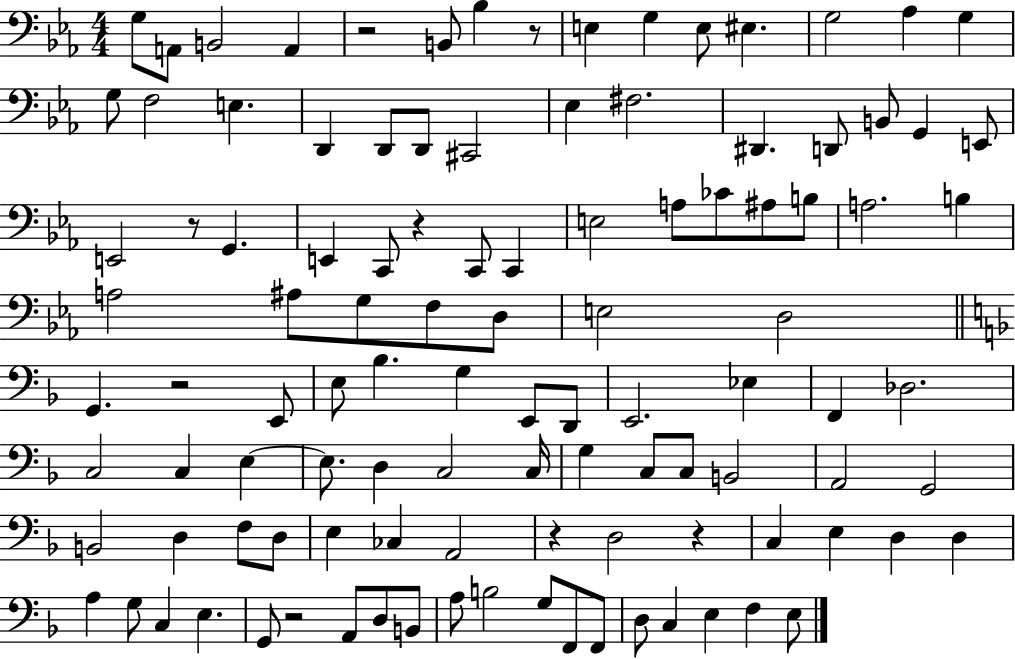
{
  \clef bass
  \numericTimeSignature
  \time 4/4
  \key ees \major
  g8 a,8 b,2 a,4 | r2 b,8 bes4 r8 | e4 g4 e8 eis4. | g2 aes4 g4 | \break g8 f2 e4. | d,4 d,8 d,8 cis,2 | ees4 fis2. | dis,4. d,8 b,8 g,4 e,8 | \break e,2 r8 g,4. | e,4 c,8 r4 c,8 c,4 | e2 a8 ces'8 ais8 b8 | a2. b4 | \break a2 ais8 g8 f8 d8 | e2 d2 | \bar "||" \break \key f \major g,4. r2 e,8 | e8 bes4. g4 e,8 d,8 | e,2. ees4 | f,4 des2. | \break c2 c4 e4~ | e8. d4 c2 c16 | g4 c8 c8 b,2 | a,2 g,2 | \break b,2 d4 f8 d8 | e4 ces4 a,2 | r4 d2 r4 | c4 e4 d4 d4 | \break a4 g8 c4 e4. | g,8 r2 a,8 d8 b,8 | a8 b2 g8 f,8 f,8 | d8 c4 e4 f4 e8 | \break \bar "|."
}